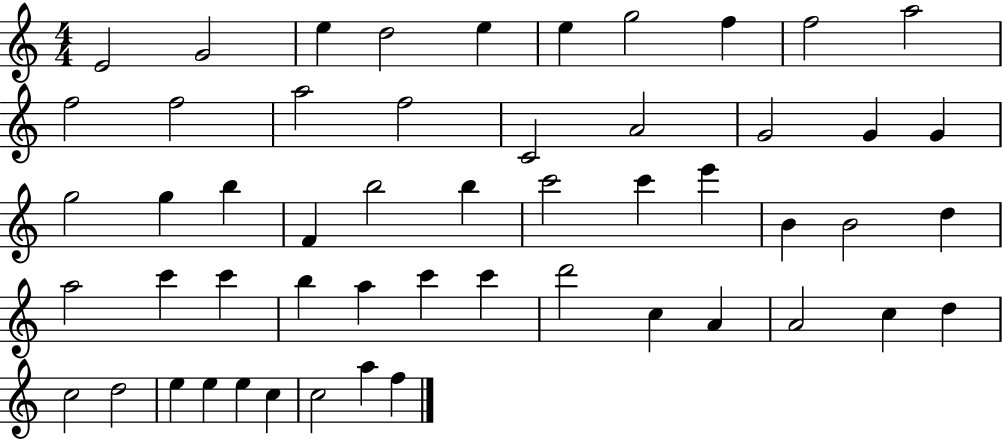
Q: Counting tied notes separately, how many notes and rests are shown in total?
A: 53